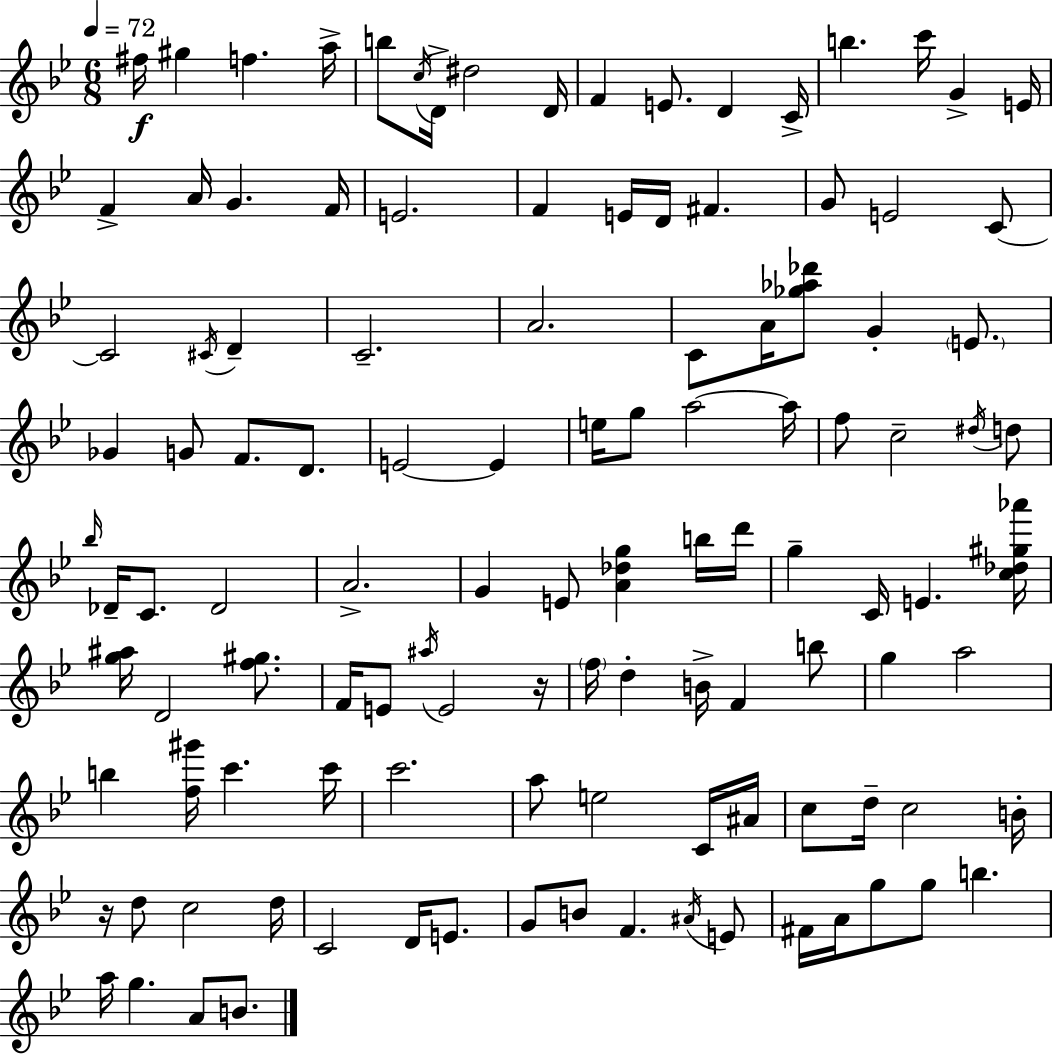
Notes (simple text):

F#5/s G#5/q F5/q. A5/s B5/e {C5/s} D4/s D#5/h D4/s F4/q E4/e. D4/q C4/s B5/q. C6/s G4/q E4/s F4/q A4/s G4/q. F4/s E4/h. F4/q E4/s D4/s F#4/q. G4/e E4/h C4/e C4/h {C#4/s} D4/q C4/h. A4/h. C4/e A4/s [Gb5,Ab5,Db6]/e G4/q E4/e. Gb4/q G4/e F4/e. D4/e. E4/h E4/q E5/s G5/e A5/h A5/s F5/e C5/h {D#5/s} D5/e {Bb5/s} Db4/s C4/e. Db4/h A4/h. G4/q E4/e [A4,Db5,G5]/q B5/s D6/s G5/q C4/s E4/q. [C5,Db5,G#5,Ab6]/s [G5,A#5]/s D4/h [F5,G#5]/e. F4/s E4/e {A#5/s} E4/h R/s F5/s D5/q B4/s F4/q B5/e G5/q A5/h B5/q [F5,G#6]/s C6/q. C6/s C6/h. A5/e E5/h C4/s A#4/s C5/e D5/s C5/h B4/s R/s D5/e C5/h D5/s C4/h D4/s E4/e. G4/e B4/e F4/q. {A#4/s} E4/e F#4/s A4/s G5/e G5/e B5/q. A5/s G5/q. A4/e B4/e.